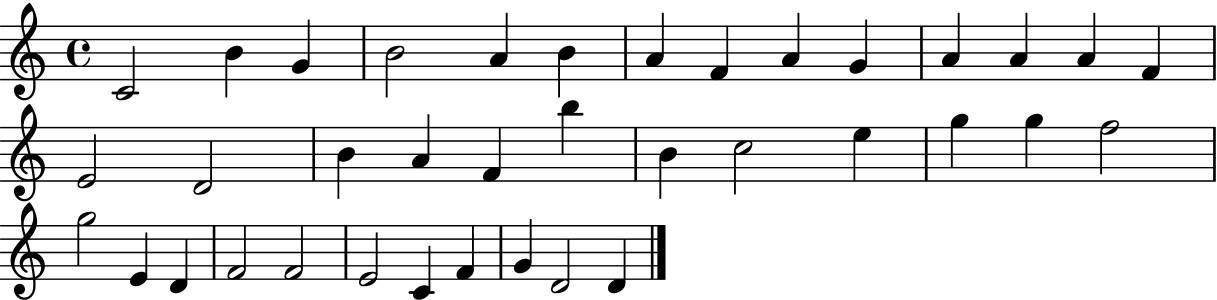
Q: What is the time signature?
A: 4/4